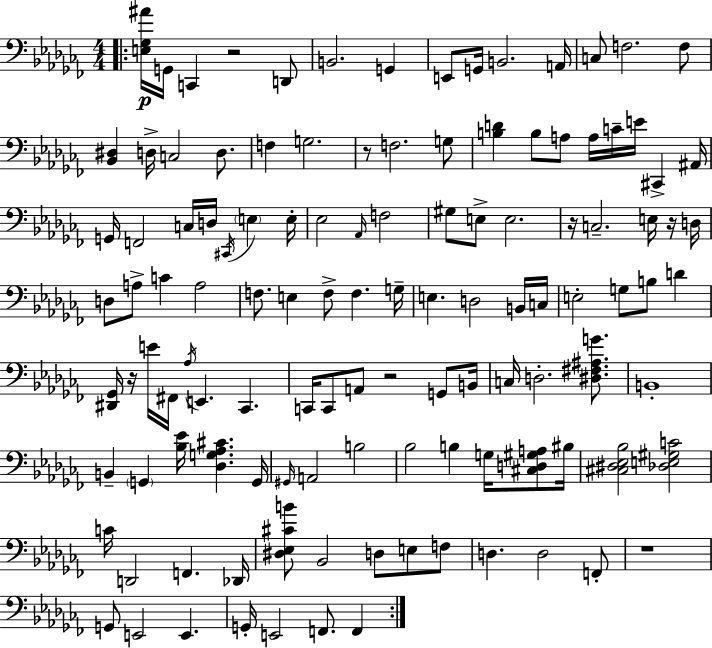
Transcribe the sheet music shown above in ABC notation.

X:1
T:
M:4/4
L:1/8
K:Abm clef=bass
|: !p![=E,G,^A]/2 =G,,/2 =C,,2 z4 =D,, | =B,,6 =G,,2 | =E,, =G,,/2 =B,,6 =A,,/2 | =C, =F,6 =F, |
[B,,^D,]2 !accent!=D,/2 =C,4 =D,3/2 | =F,2 =G,6 | z =F,6 =G, | [=B,=D]2 =B, =A, =A,/2 !tenuto!=C/2 =E/2 !accent!^C,,2 ^A,,/2 |
=G,,/2 =F,,4 =C,/2 =D,/2 {/^C,,/2} =E,2 .=E,/2 | E,4 {A,,/2} =F,4 | ^G, !accent!=E, =E,6 | z/2 !tenuto!=C,6 =E,/2 z/2 =D,/2 |
=D, !accent!=A, =C2 =A,4 | =F,3/2 =E,2 !accent!=F, =F,3 !tenuto!=G,/2 | =E,3 =D,4 =B,,/2 =C,/2 | .=E,4 =G, =B, =D2 |
[^D,,G,,]/2 z/2 =E/2 ^F,,/2 {/A,/2} =E,,3 C,,3 | =C,,/2 =C,, =A,, z4 =G,, =B,,/2 | =C,/2 .=D,6 [^D,^F,^A,=G]3/2 | .=B,,8 |
!tenuto!=B,,2 =G,,2 [_B,E]/2 [D,=G,A,^C]3 =G,,/2 | {^G,,/2} =A,,4 =B,4 | B,4 =B,2 =G,/2 [^C,=D,^G,=A,] ^B,/2 | [^C,^D,E,B,]4 [_D,=E,^G,=C]4 |
=C/2 =D,,4 =F,,3 _D,,/2 | [^D,E,^C=B] _B,,4 =D, =E, =F, | =D,3 =D,4 .=F,, | z8 |
=G,, =E,,4 =E,,3 | .=G,,/2 =E,,4 =F,,3/2 =F,,2 :|